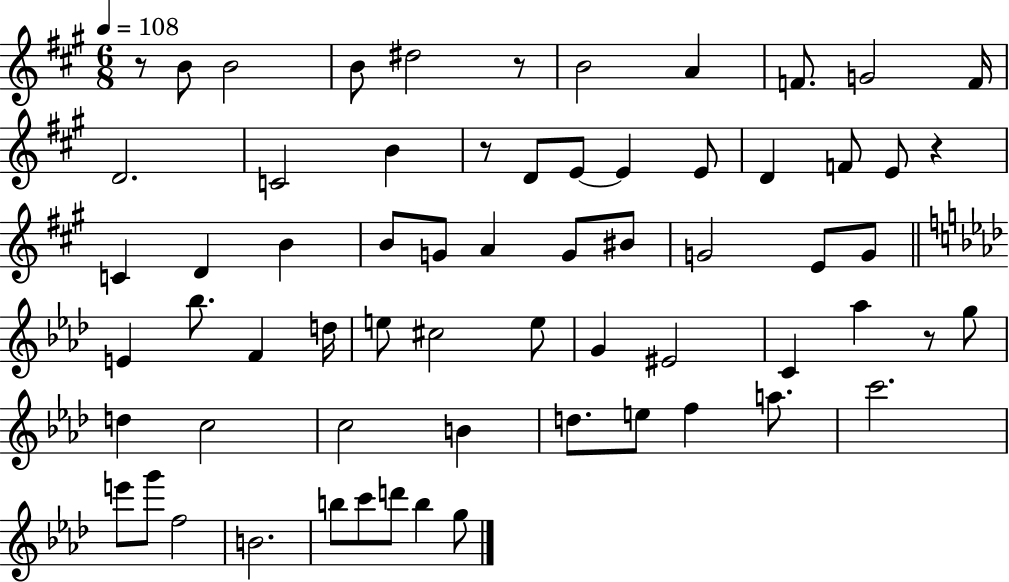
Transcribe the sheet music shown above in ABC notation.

X:1
T:
M:6/8
L:1/8
Q:1/4=108
K:A
z B B4 | B ^d4 z | B4 A2 | =F3/2 =G4 =F/2 |
D6 | =C4 B2 | z D E- E2 E | D2 =F E z2 |
=C2 D2 B2 | B =G A2 =G ^B | =G4 E =G ||
K:Ab
=E2 b3/2 F2 =d/2 | =e ^c4 =e | G2 ^E4 | C2 a2 z g |
=d2 c4 | c4 =B2 | =d3/2 =e f2 =a3/2 | c'6 |
=e' g' f4 | =B6 | =b c' =d' =b2 g |]